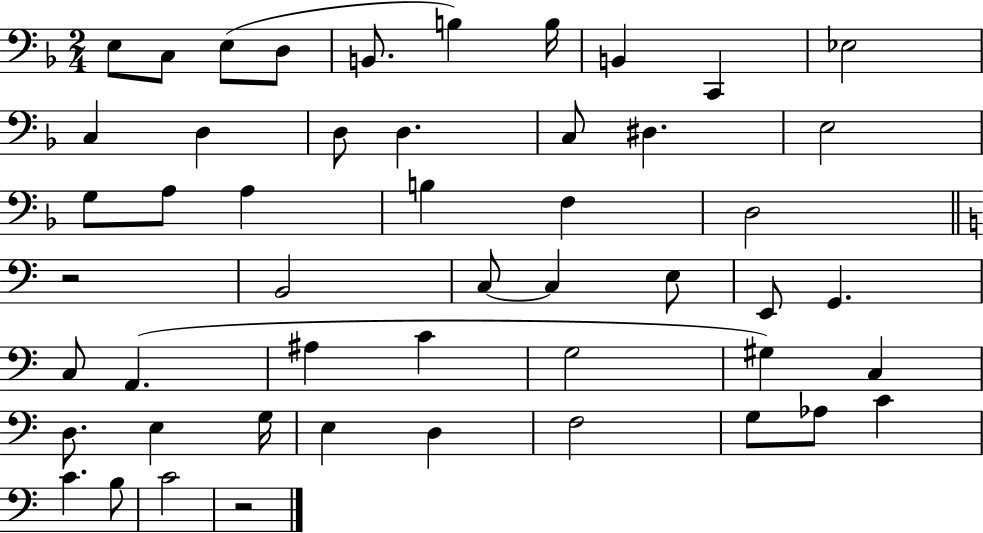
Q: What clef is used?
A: bass